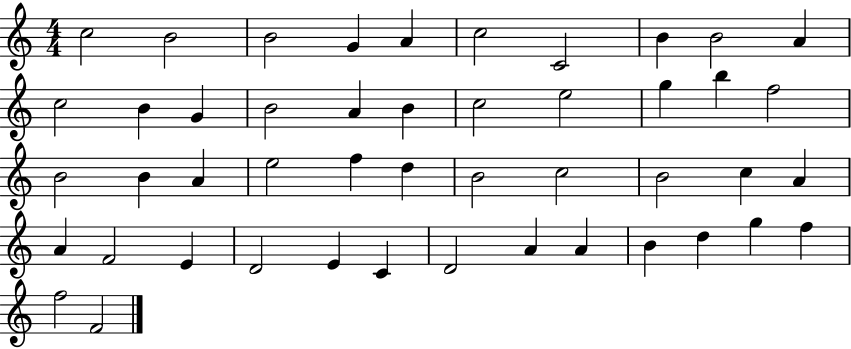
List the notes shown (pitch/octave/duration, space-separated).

C5/h B4/h B4/h G4/q A4/q C5/h C4/h B4/q B4/h A4/q C5/h B4/q G4/q B4/h A4/q B4/q C5/h E5/h G5/q B5/q F5/h B4/h B4/q A4/q E5/h F5/q D5/q B4/h C5/h B4/h C5/q A4/q A4/q F4/h E4/q D4/h E4/q C4/q D4/h A4/q A4/q B4/q D5/q G5/q F5/q F5/h F4/h